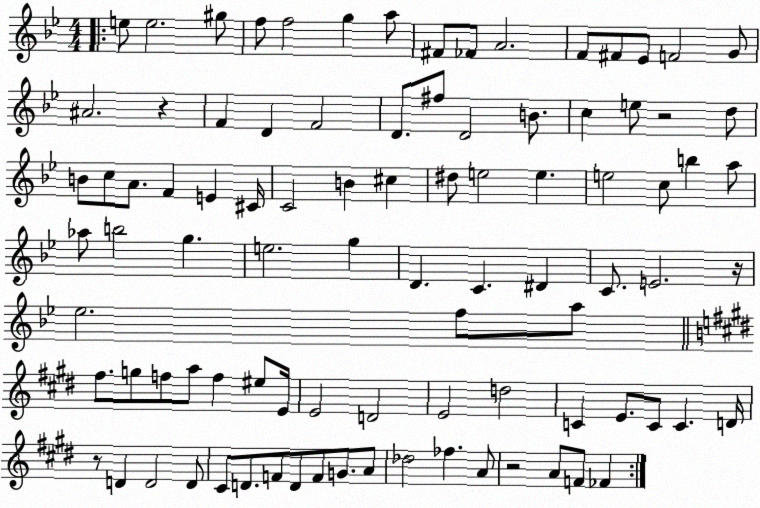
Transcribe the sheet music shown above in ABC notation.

X:1
T:
M:4/4
L:1/8
K:Bb
|: =e =e6 ^g | f f4 g2 a | ^F _F A6 | F ^F E =F4 G |
^A6 z2 | F2 D2 F4 | D3/2 ^f D4 =B3/2 | c2 =e z4 d |
=B c A3/2 F2 =E2 ^C/2 | C4 =B2 ^c2 | ^d =e4 =e3 | =e4 c =b2 a |
_a =b4 g3 | =e6 g2 | D3 C3 ^D2 | C3/2 =E6 z/2 |
e6 f a ||
K:E
f3/2 =g =f a =f2 ^e =E/2 | E4 =D4 | E4 =d4 | =C2 E3/2 =C =C3 =D/2 |
z =D2 =D4 =D | C =D3/2 =F =D =F =G3/2 A | _d4 _f3 A | z4 A =F _F2 :|